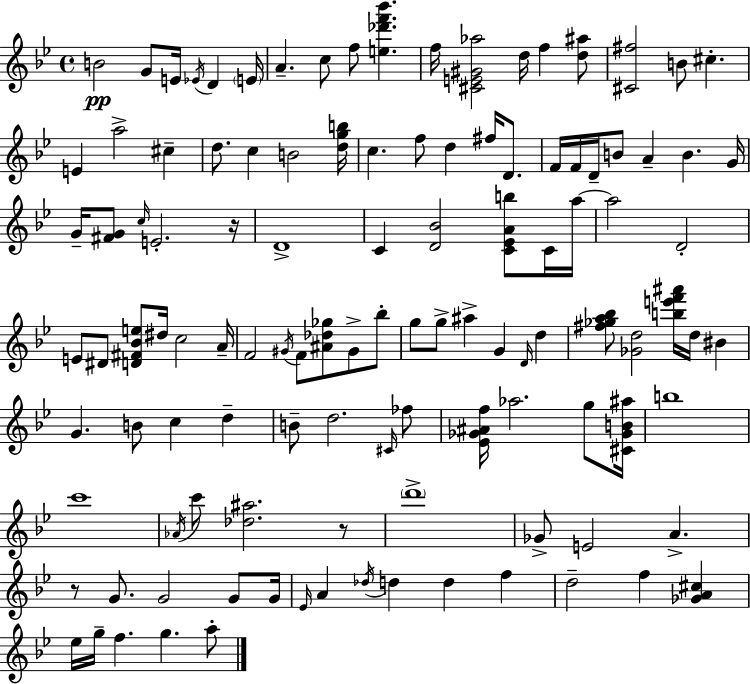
B4/h G4/e E4/s {Eb4/s} D4/q E4/s A4/q. C5/e F5/e [E5,Db6,F6,Bb6]/q. F5/s [C#4,E4,G#4,Ab5]/h D5/s F5/q [D5,A#5]/e [C#4,F#5]/h B4/e C#5/q. E4/q A5/h C#5/q D5/e. C5/q B4/h [D5,G5,B5]/s C5/q. F5/e D5/q F#5/s D4/e. F4/s F4/s D4/s B4/e A4/q B4/q. G4/s G4/s [F#4,G4]/e {C5/s} E4/h. R/s D4/w C4/q [D4,Bb4]/h [C4,Eb4,A4,B5]/e C4/s A5/s A5/h D4/h E4/e D#4/e [D4,F#4,Bb4,E5]/e D#5/s C5/h A4/s F4/h {G#4/s} F4/e [A#4,Db5,Gb5]/e G#4/e Bb5/e G5/e G5/e A#5/q G4/q {D4/s} D5/q [F#5,Gb5,A5,Bb5]/e [Gb4,D5]/h [B5,E6,F6,A#6]/s D5/s B#4/q G4/q. B4/e C5/q D5/q B4/e D5/h. {C#4/s} Fb5/e [Eb4,Gb4,A#4,F5]/s Ab5/h. G5/e [C#4,Gb4,B4,A#5]/s B5/w C6/w {Ab4/s} C6/e [Db5,A#5]/h. R/e D6/w Gb4/e E4/h A4/q. R/e G4/e. G4/h G4/e G4/s {Eb4/s} A4/q {Db5/s} D5/q D5/q F5/q D5/h F5/q [Gb4,A4,C#5]/q Eb5/s G5/s F5/q. G5/q. A5/e